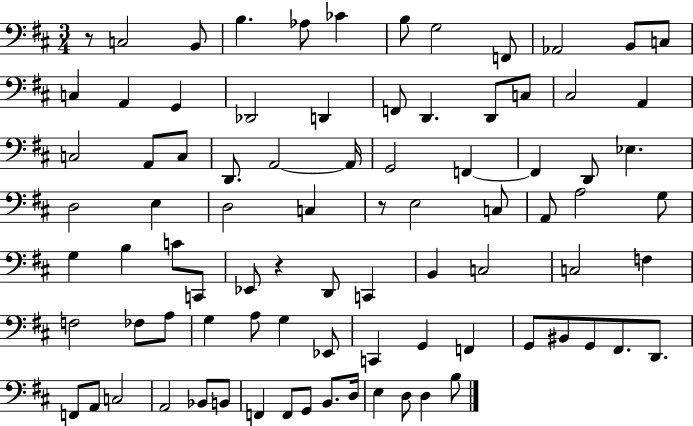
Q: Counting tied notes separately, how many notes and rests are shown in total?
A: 86